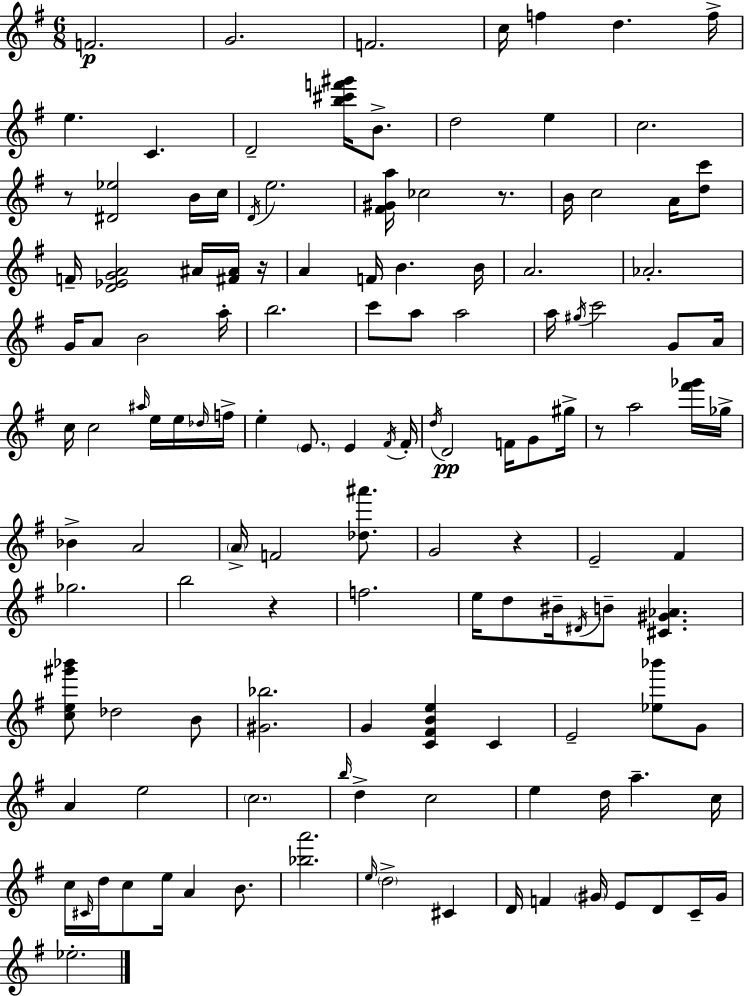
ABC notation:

X:1
T:
M:6/8
L:1/8
K:G
!p!=F6 | G6 | =F6 | c/2 =f2 d3 !accent!=f/2 |
e3 C3 | !tenuto!D4 [b^c'=f'^g']/2 !accent!B3/2 | d4 e2 | c6 |
z [^D_e]4 B/2 c/2 | {/D/2} e6 | [F^Ga]/2 _c4 z3/2 | B/2 c4 A/2 [dc'] |
!tenuto!=F/2 [D_EGA]4 ^A/2 [^F^A]/2 z/2 | A2 =F/2 B3 B/2 | A6 | ._A6 |
G/2 A B4 .a/2 | b6 | c' a a4 | a/2 {/^g/2} c'4 =G A/2 |
c/2 c4 {^a/2} e/2 e/2 {_d/2} !accent!=f/2 | .e2 E3/2 E2 {/F/2} .F/2 | {/d/2} !pp!D4 =F/2 G !accent!^g/2 | z a4 [f'_g']/2 !accent!_g/2 |
!accent!_B2 A4 | !accent!A/2 =F4 [_d^a']3/2 | G4 z2 | !tenuto!E4 F2 |
_g6 | b4 z2 | =f6 | e/2 d !tenuto!^B/2 {/^D/2} !tenuto!=B [^C^G_A]3 |
[ce^g'_b'] _d4 =B | [^G_b]6 | G2 [CFBe]2 C2 | !tenuto!E4 [_e_b'] G |
A2 e4 | c6 | {b/2} !accent!d2 c4 | e2 d/2 !tenuto!a3 c/2 |
c/2 {^C/2} d/2 =c e/2 A2 B3/2 | [_ba']6 | {e/2} !accent!d4 ^C2 | D/2 =F2 ^G/2 E D !tenuto!C/2 ^G/2 |
._e6 |]